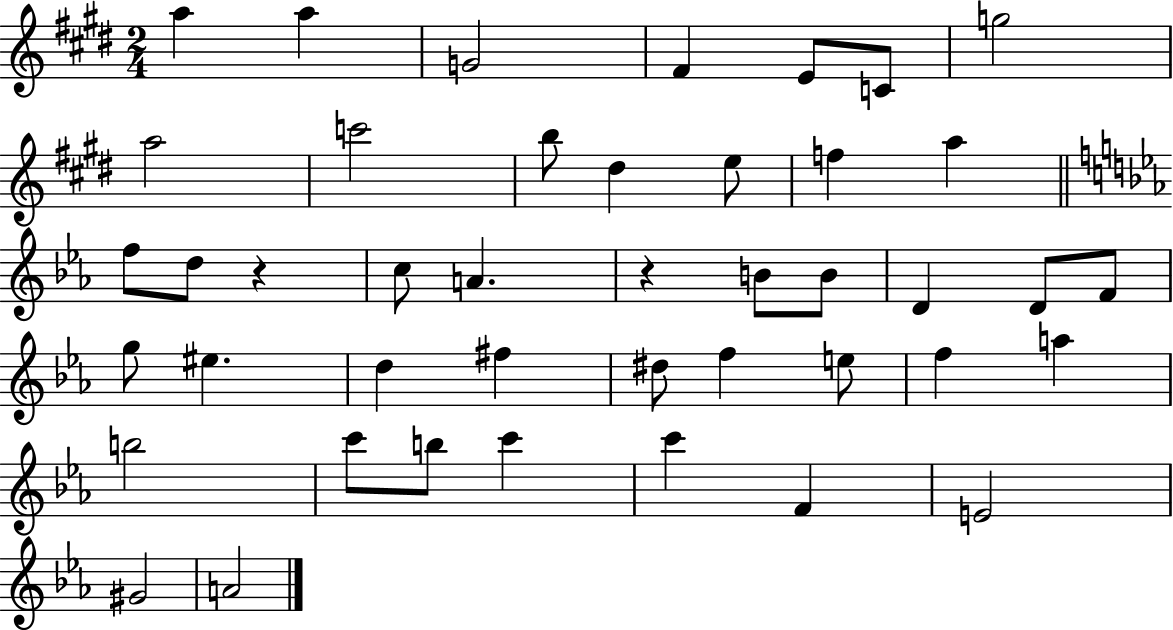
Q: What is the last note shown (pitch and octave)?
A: A4